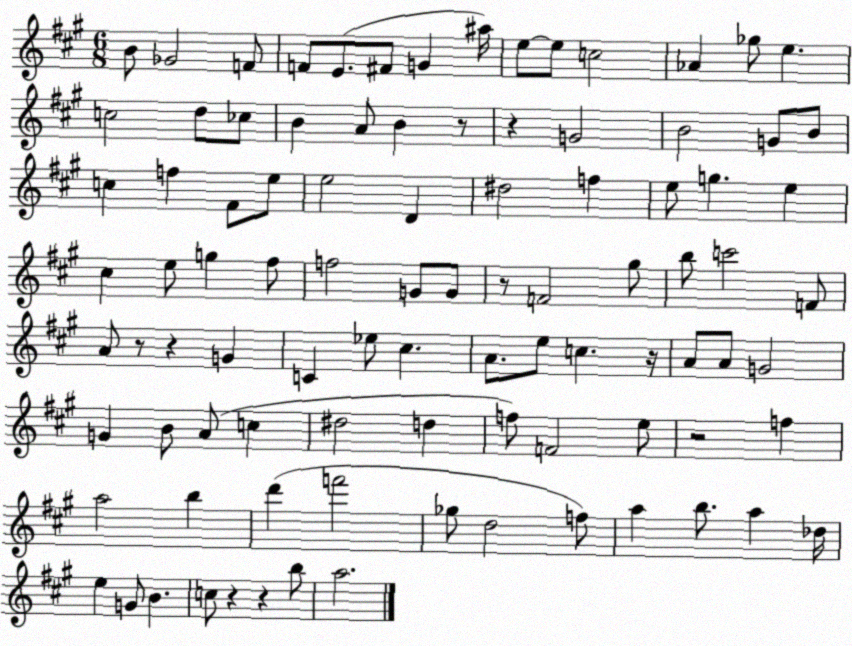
X:1
T:
M:6/8
L:1/8
K:A
B _G4 =F | =F (E3/2 ^F =G2 ^a/2) | e- e =c4 | _A2 _g e3 |
=c4 d _c | B2 A B2 z | z2 =G4 | B4 =G B |
=c2 =f2 ^F e | e4 D2 | ^d4 =f2 | e =g3 e2 |
c2 e =g2 f | =f4 =G =G | z =F4 g | b =c'4 =F |
A z z2 =G2 | =C2 _e ^c3 | A3/2 e =c3 z/2 | A A =G4 |
=G2 B (A =c2 | ^d4 =d2 | =f) =F4 e | z4 =f2 |
a4 b2 | (d'2 =f'4 | _g d4 =f) | a2 b3/2 a2 _d/2 |
e2 =G B3 | =c z2 z2 b | a6 |]